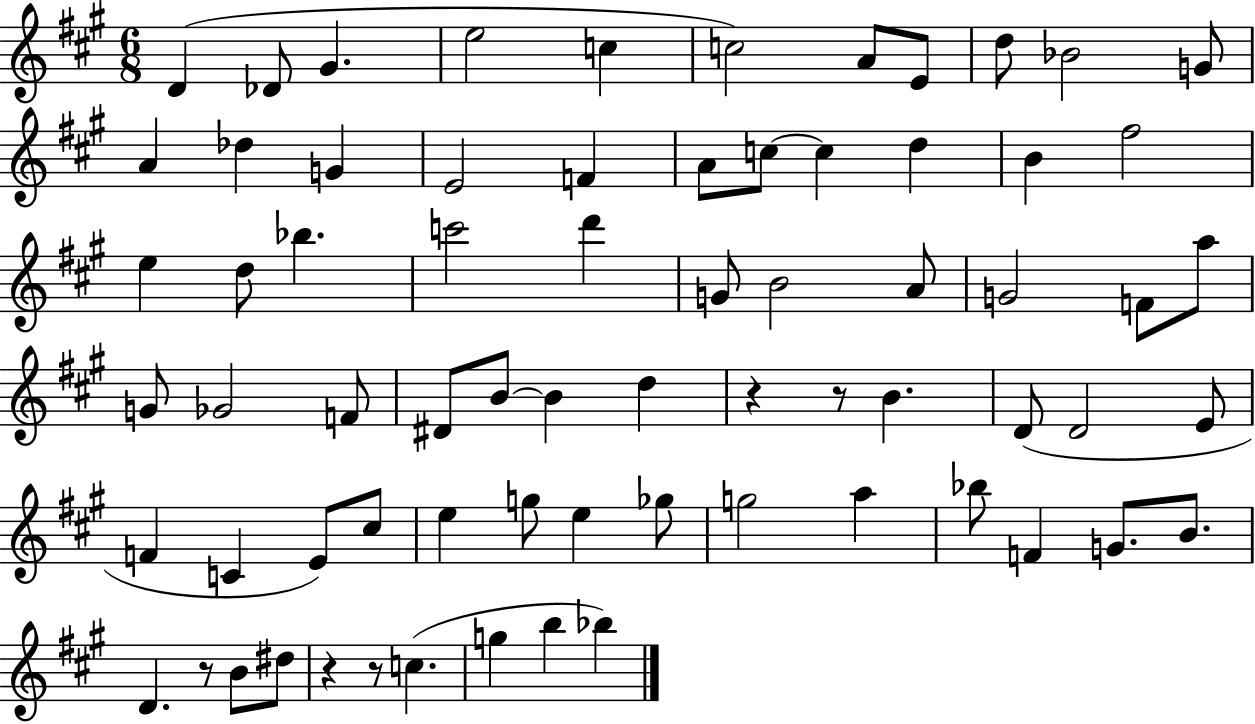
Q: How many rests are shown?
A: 5